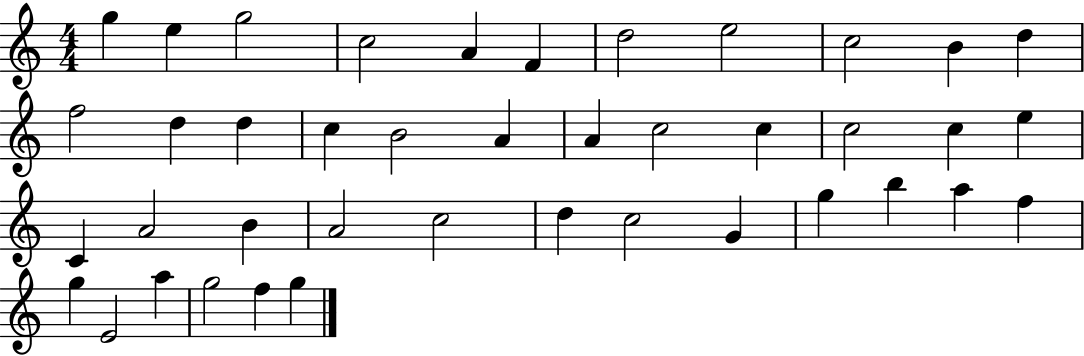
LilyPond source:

{
  \clef treble
  \numericTimeSignature
  \time 4/4
  \key c \major
  g''4 e''4 g''2 | c''2 a'4 f'4 | d''2 e''2 | c''2 b'4 d''4 | \break f''2 d''4 d''4 | c''4 b'2 a'4 | a'4 c''2 c''4 | c''2 c''4 e''4 | \break c'4 a'2 b'4 | a'2 c''2 | d''4 c''2 g'4 | g''4 b''4 a''4 f''4 | \break g''4 e'2 a''4 | g''2 f''4 g''4 | \bar "|."
}